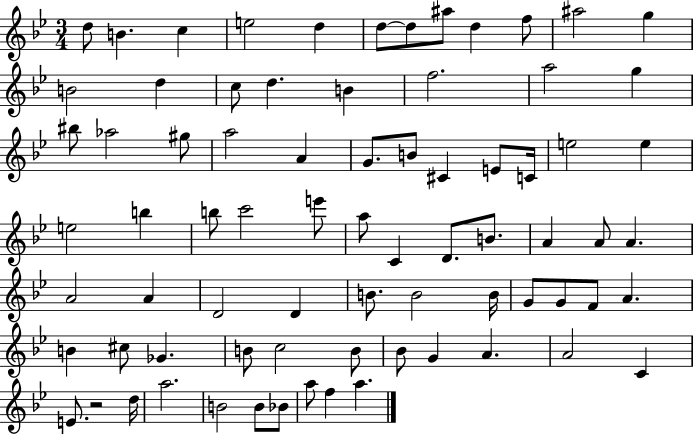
D5/e B4/q. C5/q E5/h D5/q D5/e D5/e A#5/e D5/q F5/e A#5/h G5/q B4/h D5/q C5/e D5/q. B4/q F5/h. A5/h G5/q B#5/e Ab5/h G#5/e A5/h A4/q G4/e. B4/e C#4/q E4/e C4/s E5/h E5/q E5/h B5/q B5/e C6/h E6/e A5/e C4/q D4/e. B4/e. A4/q A4/e A4/q. A4/h A4/q D4/h D4/q B4/e. B4/h B4/s G4/e G4/e F4/e A4/q. B4/q C#5/e Gb4/q. B4/e C5/h B4/e Bb4/e G4/q A4/q. A4/h C4/q E4/e. R/h D5/s A5/h. B4/h B4/e Bb4/e A5/e F5/q A5/q.